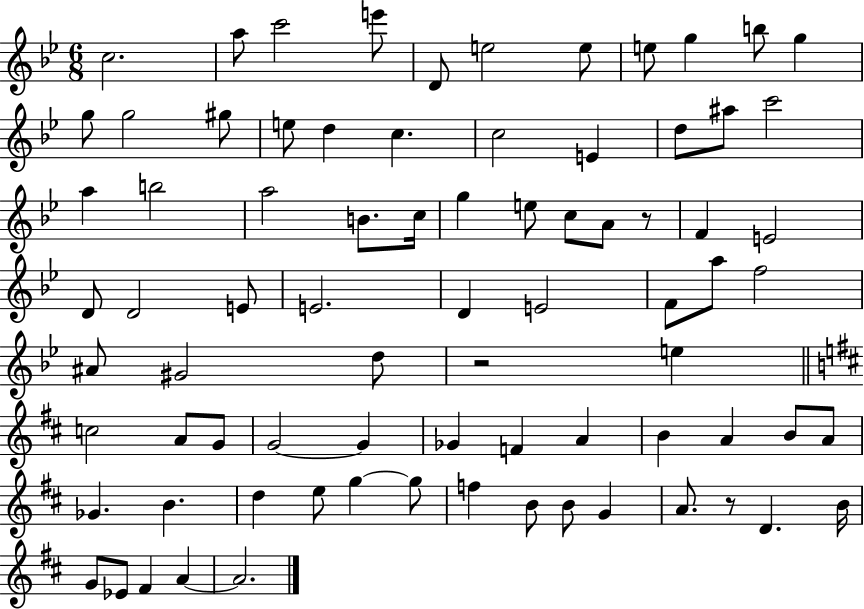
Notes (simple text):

C5/h. A5/e C6/h E6/e D4/e E5/h E5/e E5/e G5/q B5/e G5/q G5/e G5/h G#5/e E5/e D5/q C5/q. C5/h E4/q D5/e A#5/e C6/h A5/q B5/h A5/h B4/e. C5/s G5/q E5/e C5/e A4/e R/e F4/q E4/h D4/e D4/h E4/e E4/h. D4/q E4/h F4/e A5/e F5/h A#4/e G#4/h D5/e R/h E5/q C5/h A4/e G4/e G4/h G4/q Gb4/q F4/q A4/q B4/q A4/q B4/e A4/e Gb4/q. B4/q. D5/q E5/e G5/q G5/e F5/q B4/e B4/e G4/q A4/e. R/e D4/q. B4/s G4/e Eb4/e F#4/q A4/q A4/h.